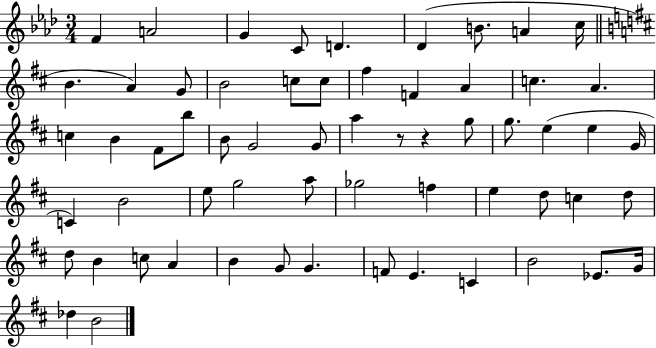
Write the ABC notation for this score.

X:1
T:
M:3/4
L:1/8
K:Ab
F2 =A4 | G2 C =D3 | (D2 =B3/2 =A2 c/2 ||
K:D
B3 A2) G | B4 =c =c | f2 =F2 A2 | =c3 A3 |
=c2 B2 F b | B G4 G | a2 z z2 g | g3/2 (e2 e2 G/2 |
=C2) B4 | e g4 a | _g4 =f2 | e2 d =c2 d |
d B2 =c A2 | B2 G G3 | =F E3 =C2 | B4 _E3/2 G/2 |
_d2 B4 |]